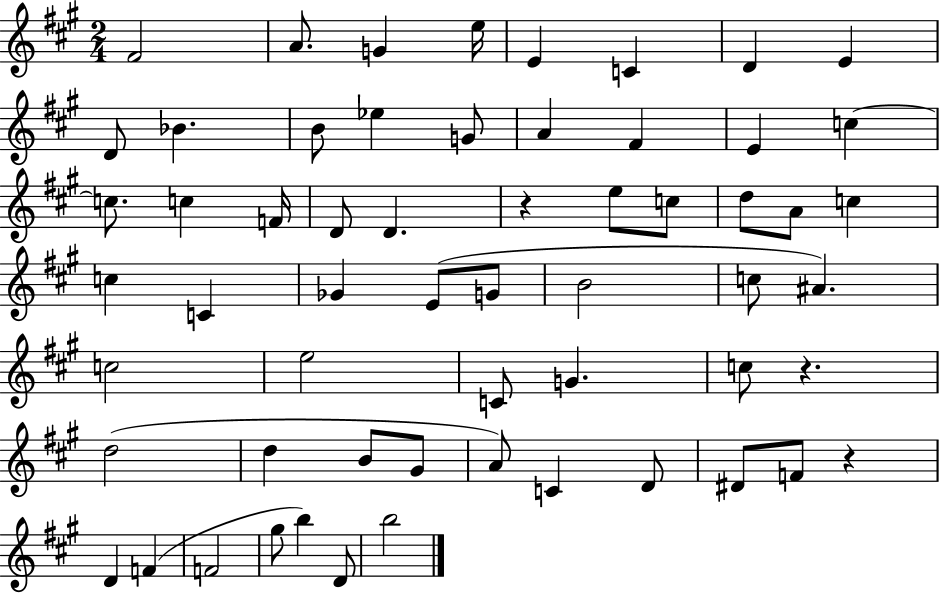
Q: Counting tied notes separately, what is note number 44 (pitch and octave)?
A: G#4